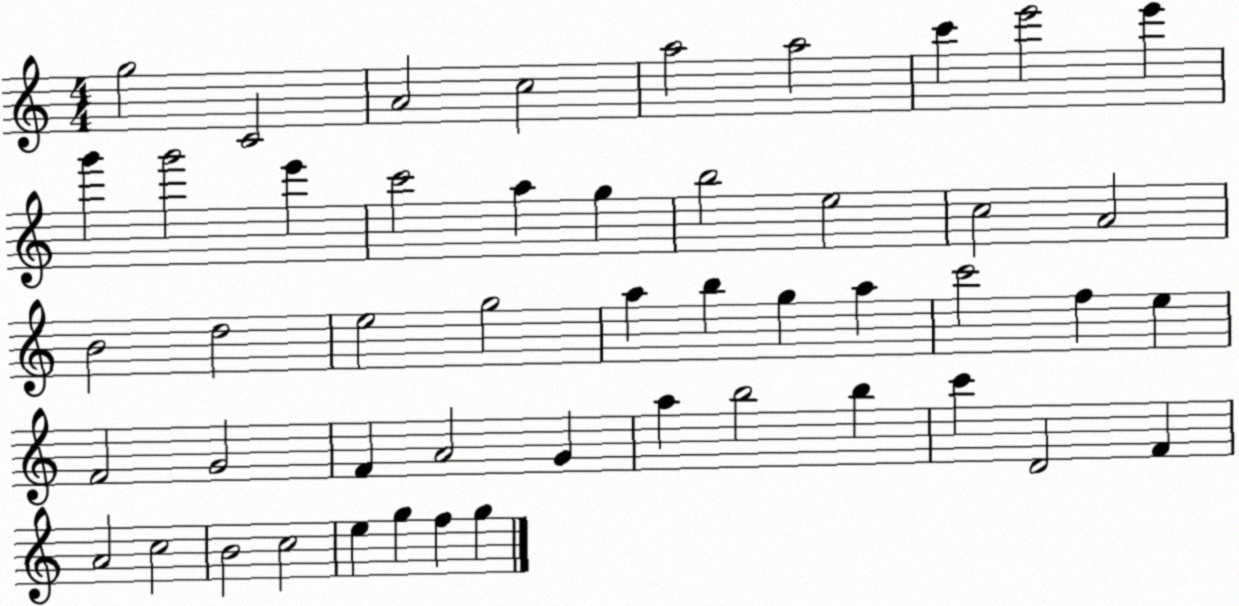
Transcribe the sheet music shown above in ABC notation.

X:1
T:
M:4/4
L:1/8
K:C
g4 C4 | A4 c4 | a4 a4 | c'2 e'4 e'2 |
g'2 g'4 e'2 | c'4 a2 g2 | b4 e4 | c4 A4 |
B4 d4 | e4 g4 | a2 b2 g2 a2 | c'4 f2 e2 |
F4 G4 | F2 A4 G2 | a2 b4 b2 | c'2 D4 F2 |
A4 c4 | B4 c4 | e2 g2 f2 g2 |]